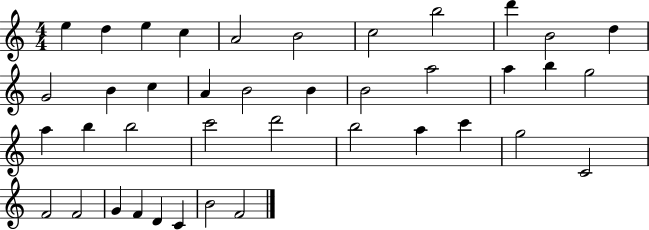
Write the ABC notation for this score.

X:1
T:
M:4/4
L:1/8
K:C
e2 d2 e2 c2 | A4 B4 | c4 b4 | d'2 B4 d2 |
G4 B2 c2 | A2 B4 B2 | B4 a4 | a2 b2 g4 |
a2 b2 b4 | c'4 d'4 | b4 a2 c'2 | g4 C4 |
F4 F4 | G2 F2 D2 C2 | B4 F4 |]